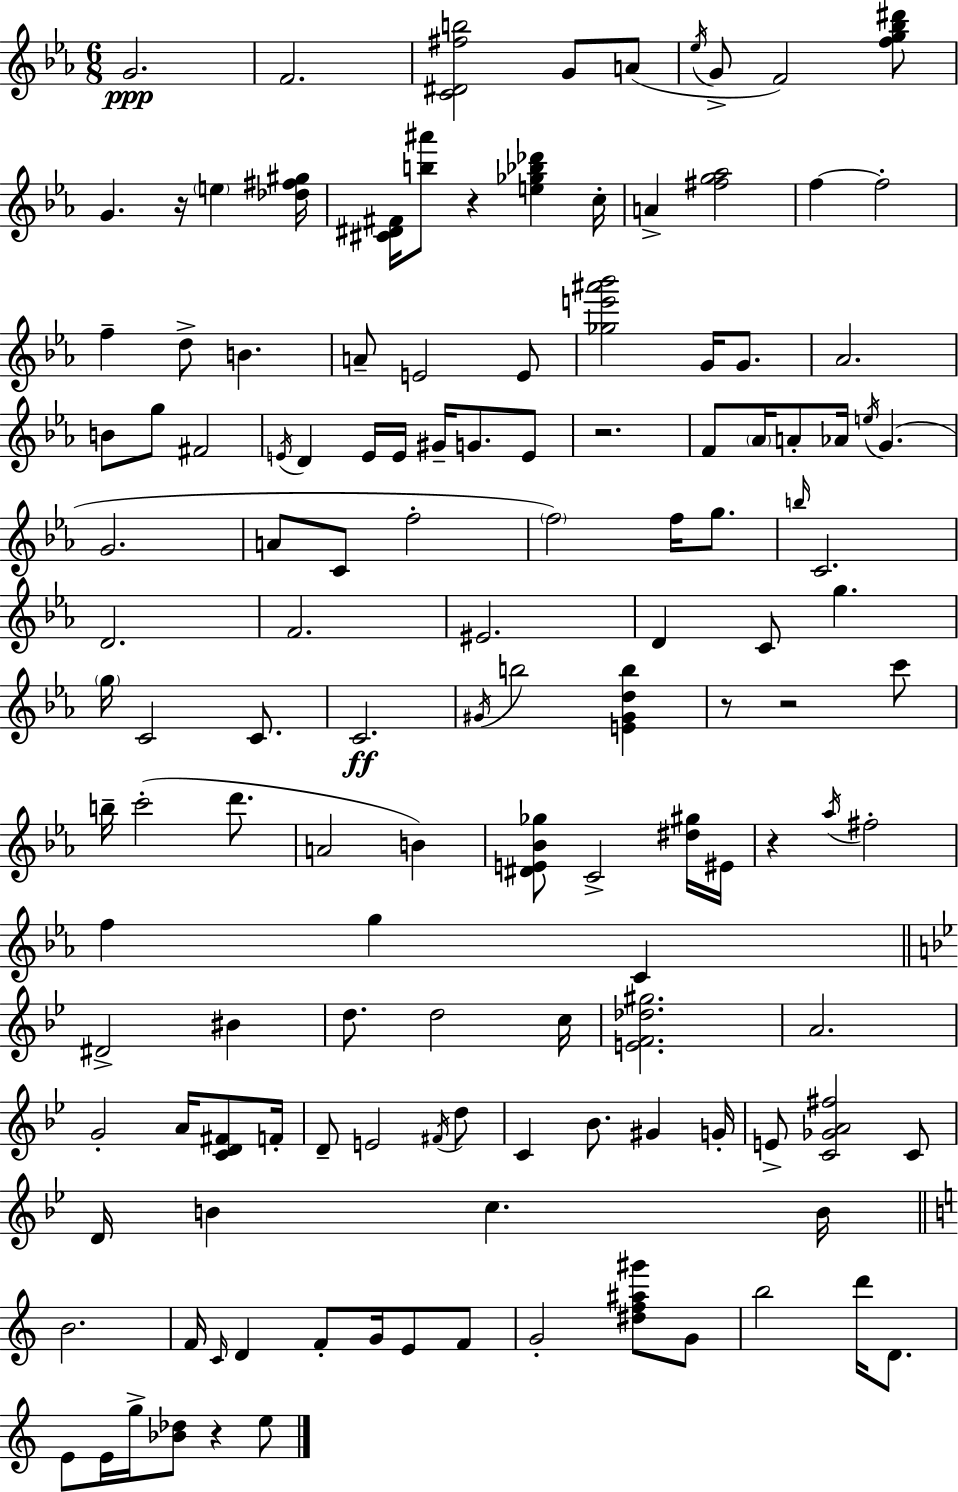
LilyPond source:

{
  \clef treble
  \numericTimeSignature
  \time 6/8
  \key c \minor
  g'2.\ppp | f'2. | <c' dis' fis'' b''>2 g'8 a'8( | \acciaccatura { ees''16 } g'8-> f'2) <f'' g'' bes'' dis'''>8 | \break g'4. r16 \parenthesize e''4 <des'' fis'' gis''>16 | <cis' dis' fis'>16 <b'' ais'''>8 r4 <e'' ges'' bes'' des'''>4 c''16-. | a'4-> <fis'' g'' aes''>2 | f''4~ f''2-. | \break f''4-- d''8-> b'4. | a'8-- e'2 e'8 | <ges'' e''' ais''' bes'''>2 g'16 g'8. | aes'2. | \break b'8 g''8 fis'2 | \acciaccatura { e'16 } d'4 e'16 e'16 gis'16-- g'8. e'8 | r2. | f'8 \parenthesize aes'16 a'8-. aes'16 \acciaccatura { e''16 } g'4.( | \break g'2. | a'8 c'8 f''2-. | \parenthesize f''2) f''16 g''8. | \grace { b''16 } c'2. | \break d'2. | f'2. | eis'2. | d'4 c'8 g''4. | \break \parenthesize g''16 c'2 c'8. | c'2.\ff | \acciaccatura { gis'16 } b''2 <e' gis' d'' b''>4 | r8 r2 c'''8 | \break b''16-- c'''2-.( d'''8. | a'2 b'4) | <dis' e' bes' ges''>8 c'2-> <dis'' gis''>16 eis'16 | r4 \acciaccatura { aes''16 } fis''2-. | \break f''4 g''4 c'4 | \bar "||" \break \key g \minor dis'2-> bis'4 | d''8. d''2 c''16 | <e' f' des'' gis''>2. | a'2. | \break g'2-. a'16 <c' d' fis'>8 f'16-. | d'8-- e'2 \acciaccatura { fis'16 } d''8 | c'4 bes'8. gis'4 g'16-. | e'8-> <c' ges' a' fis''>2 c'8 | \break d'16 b'4 c''4. b'16 | \bar "||" \break \key a \minor b'2. | f'16 \grace { c'16 } d'4 f'8-. g'16 e'8 f'8 | g'2-. <dis'' f'' ais'' gis'''>8 g'8 | b''2 d'''16 d'8. | \break e'8 e'16 g''16-> <bes' des''>8 r4 e''8 | \bar "|."
}